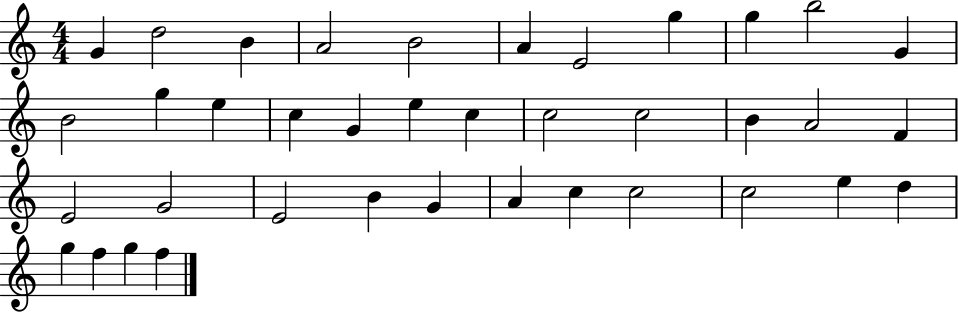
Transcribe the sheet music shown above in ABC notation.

X:1
T:
M:4/4
L:1/8
K:C
G2 d4 B2 | A4 B4 | A2 E4 g2 | g2 b4 G2 |
B4 g2 e2 | c2 G2 e2 c2 | c4 c4 | B2 A4 F2 |
E4 G4 | E4 B2 G2 | A2 c2 c4 | c4 e2 d2 |
g2 f2 g2 f2 |]